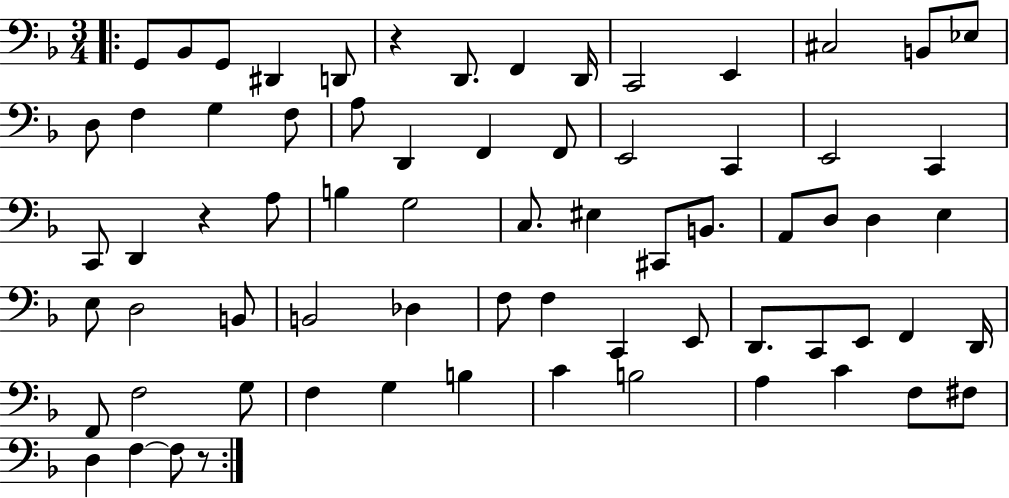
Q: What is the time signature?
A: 3/4